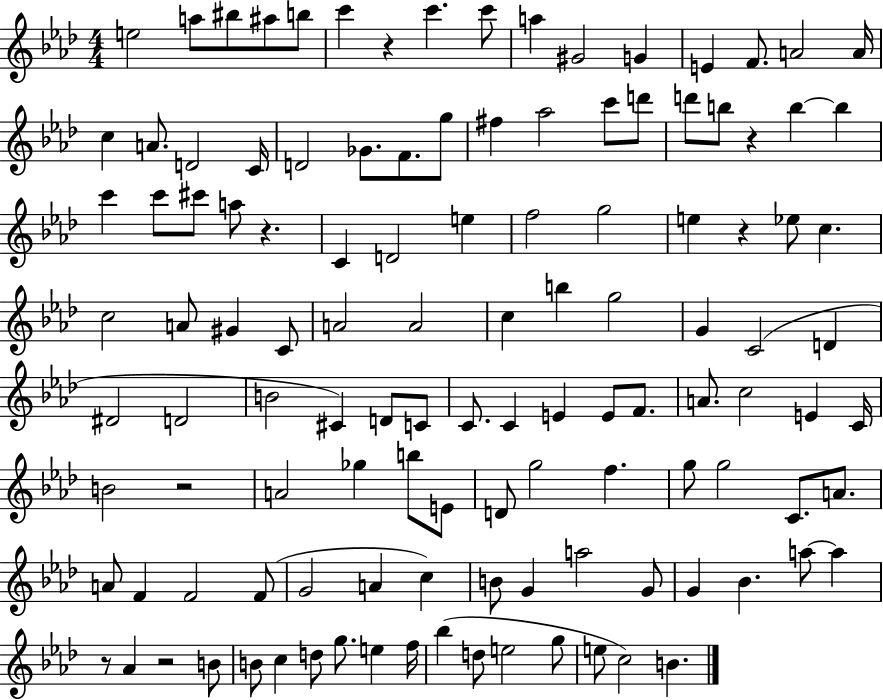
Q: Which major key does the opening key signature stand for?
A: Ab major